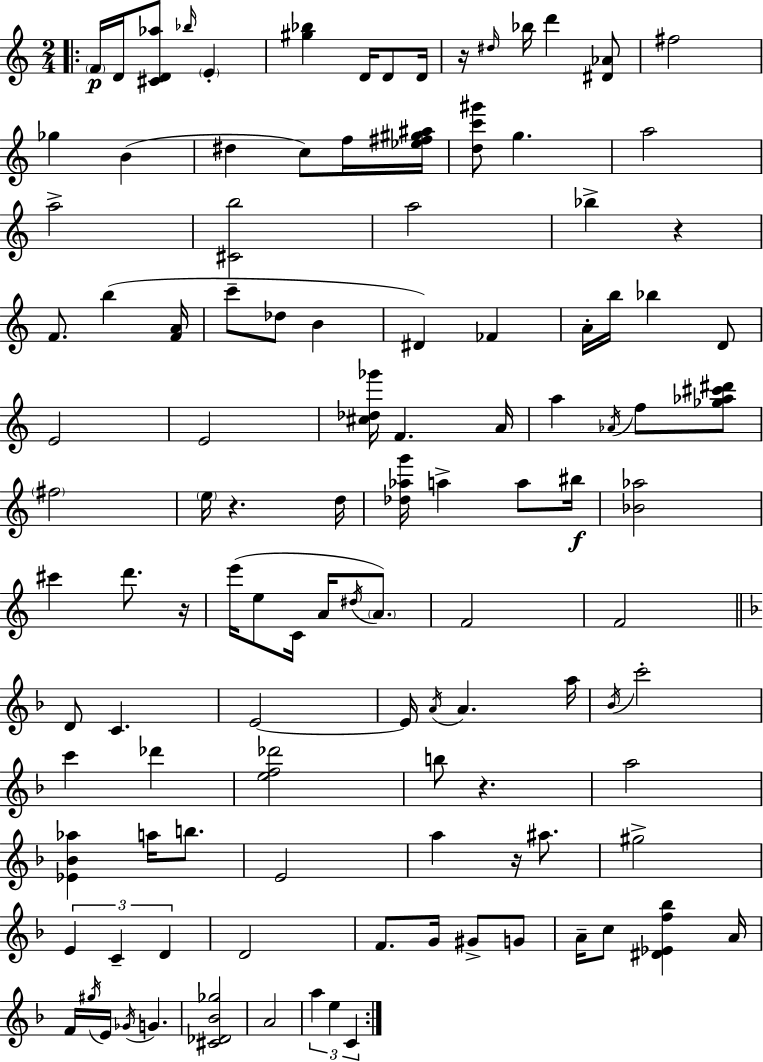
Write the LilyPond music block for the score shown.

{
  \clef treble
  \numericTimeSignature
  \time 2/4
  \key c \major
  \repeat volta 2 { \bar ".|:" \parenthesize f'16\p d'16 <cis' d' aes''>8 \grace { bes''16 } \parenthesize e'4-. | <gis'' bes''>4 d'16 d'8 d'16 | r16 \grace { dis''16 } bes''16 d'''4 <dis' aes'>8 | fis''2 | \break ges''4 b'4( | dis''4 c''8) f''16 <ees'' fis'' gis'' ais''>16 | <d'' c''' gis'''>8 g''4. | a''2 | \break a''2-> | <cis' b''>2 | a''2 | bes''4-> r4 | \break f'8. b''4( <f' a'>16 | c'''8-- des''8 b'4 | dis'4) fes'4 | a'16-. b''16 bes''4 d'8 | \break e'2 | e'2 | <cis'' des'' ges'''>16 f'4. a'16 | a''4 \acciaccatura { aes'16 } f''8 <ges'' aes'' cis''' dis'''>8 | \break \parenthesize fis''2 | \parenthesize e''16 r4. d''16 | <des'' aes'' g'''>16 a''4-> a''8 bis''16\f | <bes' aes''>2 | \break cis'''4 d'''8. r16 | e'''16( e''8 c'16 a'16 \acciaccatura { dis''16 } \parenthesize a'8.) | f'2 | f'2 | \break \bar "||" \break \key d \minor d'8 c'4. | e'2~ | e'16 \acciaccatura { a'16 } a'4. a''16 | \acciaccatura { bes'16 } c'''2-. | \break c'''4 des'''4 | <e'' f'' des'''>2 | b''8 r4. | a''2 | \break <ees' bes' aes''>4 a''16 b''8. | e'2 | a''4 r16 ais''8. | gis''2-> | \break \tuplet 3/2 { e'4 c'4-- d'4 } | d'2 | f'8. g'16 gis'8-> g'8 | a'16-- c''8 <dis' ees' f'' bes''>4 a'16 | \break f'16 \acciaccatura { gis''16 } e'16 \acciaccatura { ges'16 } g'4. | <cis' des' bes' ges''>2 | a'2 | \tuplet 3/2 { a''4 e''4 c'4 } | \break }
}